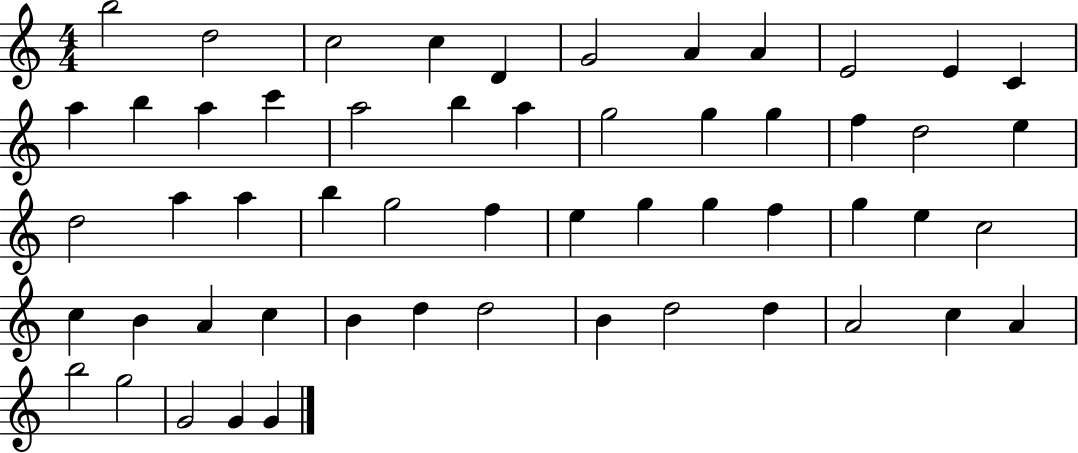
{
  \clef treble
  \numericTimeSignature
  \time 4/4
  \key c \major
  b''2 d''2 | c''2 c''4 d'4 | g'2 a'4 a'4 | e'2 e'4 c'4 | \break a''4 b''4 a''4 c'''4 | a''2 b''4 a''4 | g''2 g''4 g''4 | f''4 d''2 e''4 | \break d''2 a''4 a''4 | b''4 g''2 f''4 | e''4 g''4 g''4 f''4 | g''4 e''4 c''2 | \break c''4 b'4 a'4 c''4 | b'4 d''4 d''2 | b'4 d''2 d''4 | a'2 c''4 a'4 | \break b''2 g''2 | g'2 g'4 g'4 | \bar "|."
}